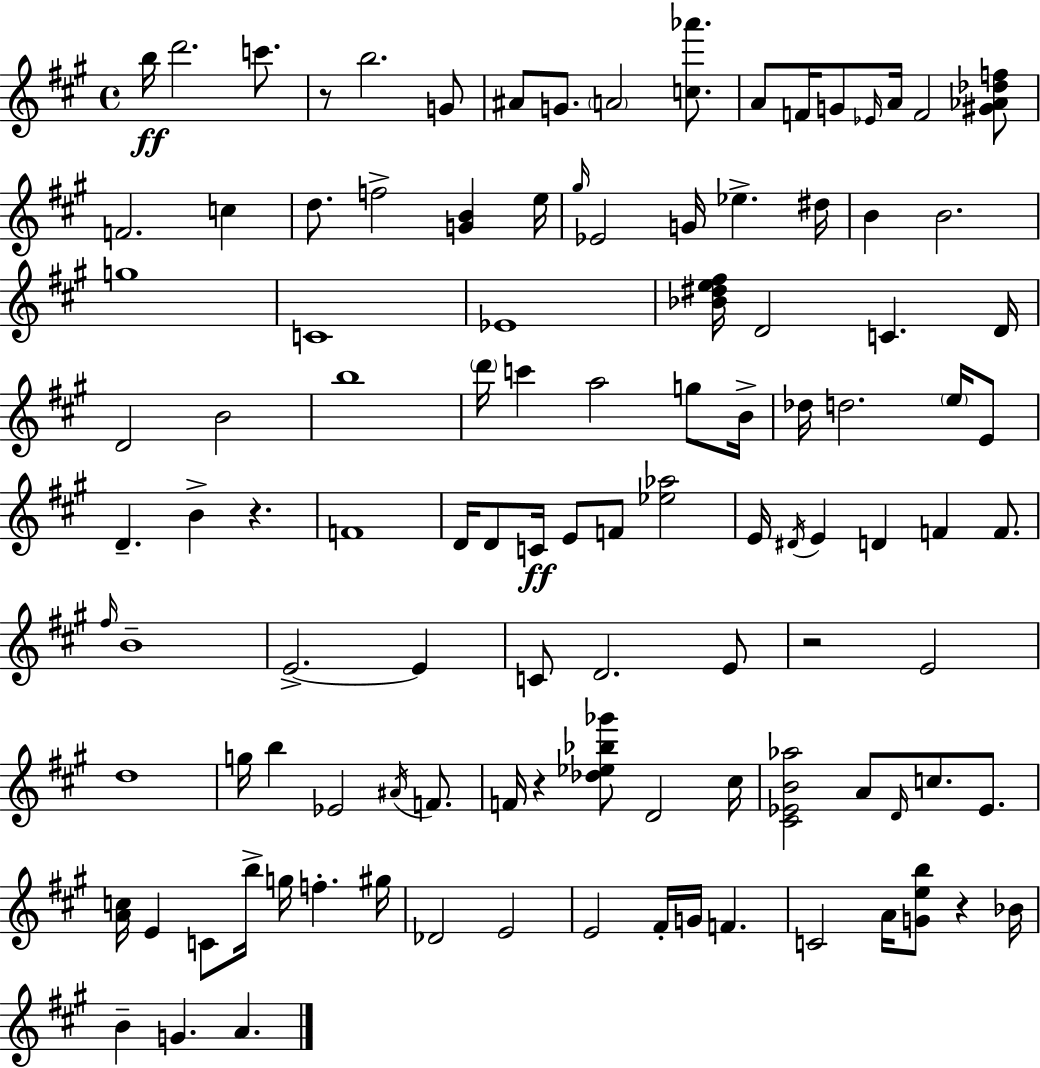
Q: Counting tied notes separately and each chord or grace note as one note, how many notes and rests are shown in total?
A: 111